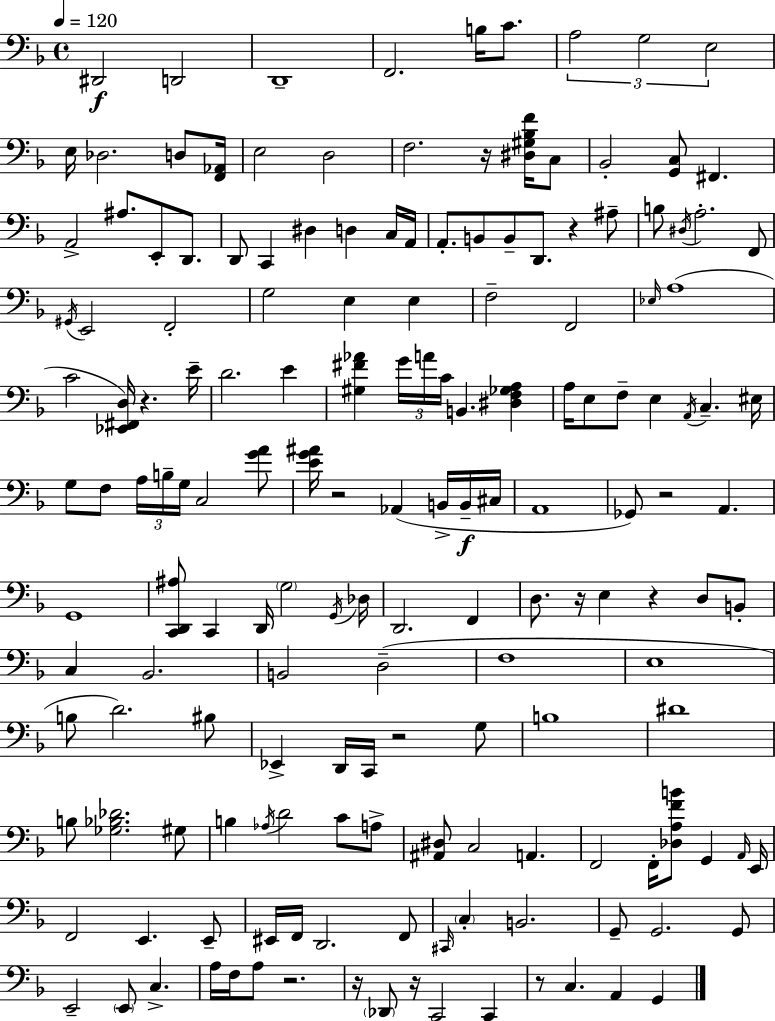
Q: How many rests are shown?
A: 12